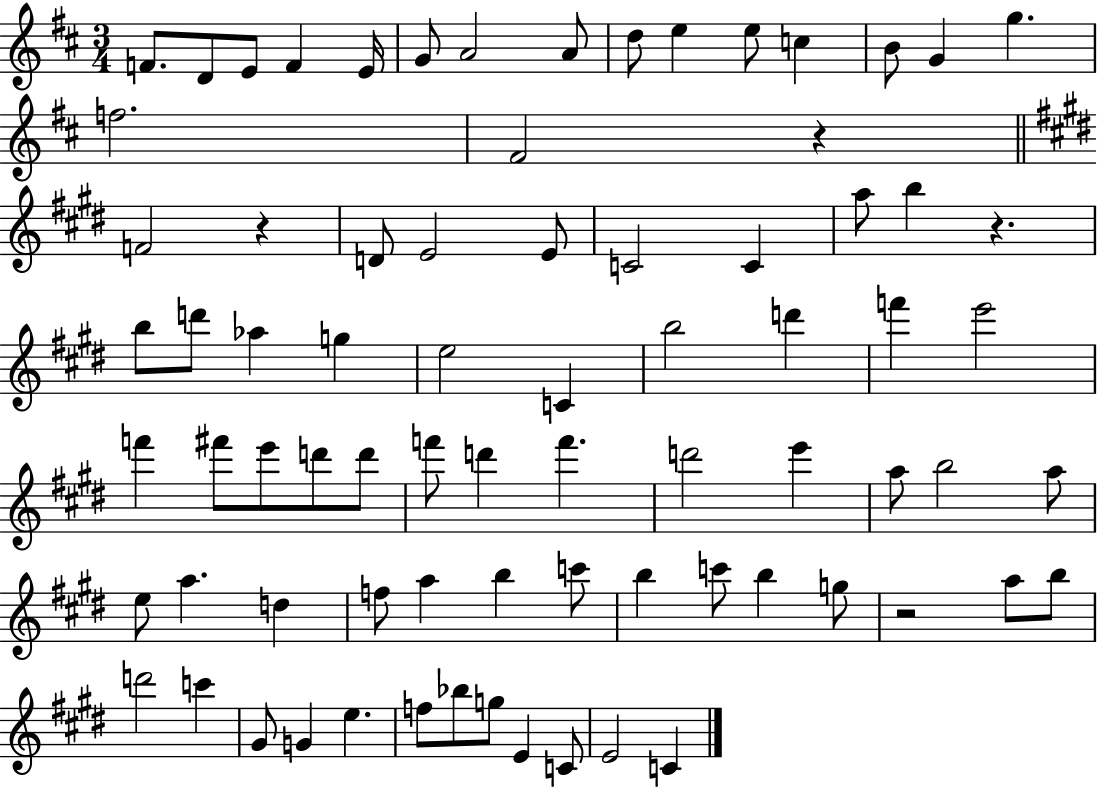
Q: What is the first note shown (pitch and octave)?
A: F4